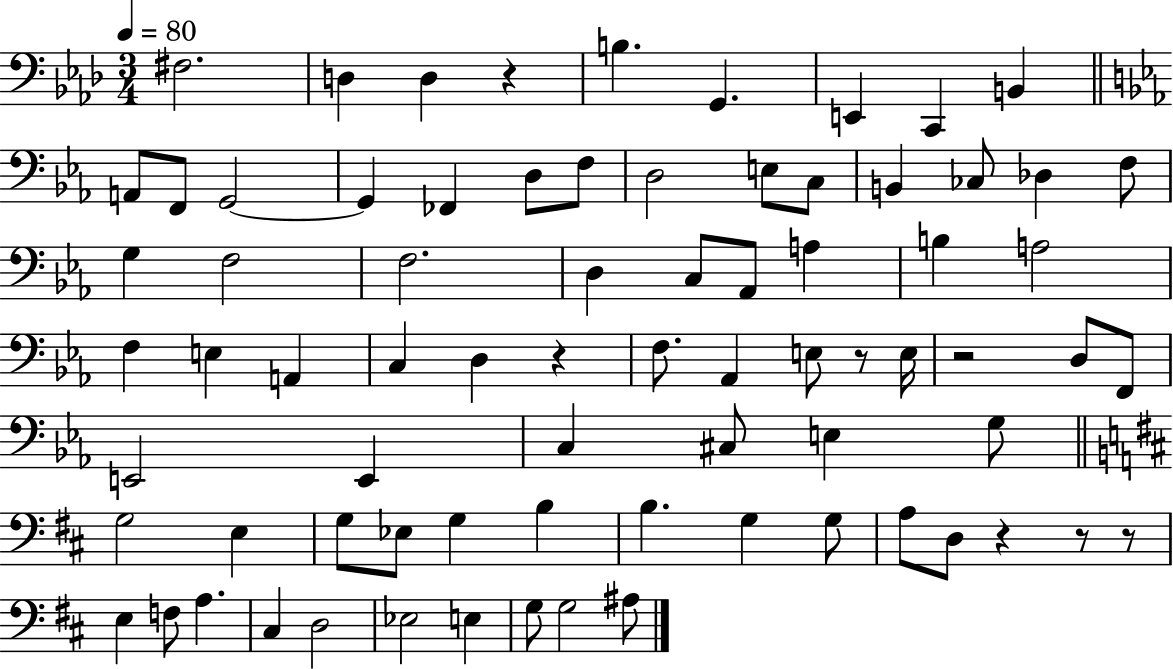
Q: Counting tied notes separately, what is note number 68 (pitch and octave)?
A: G3